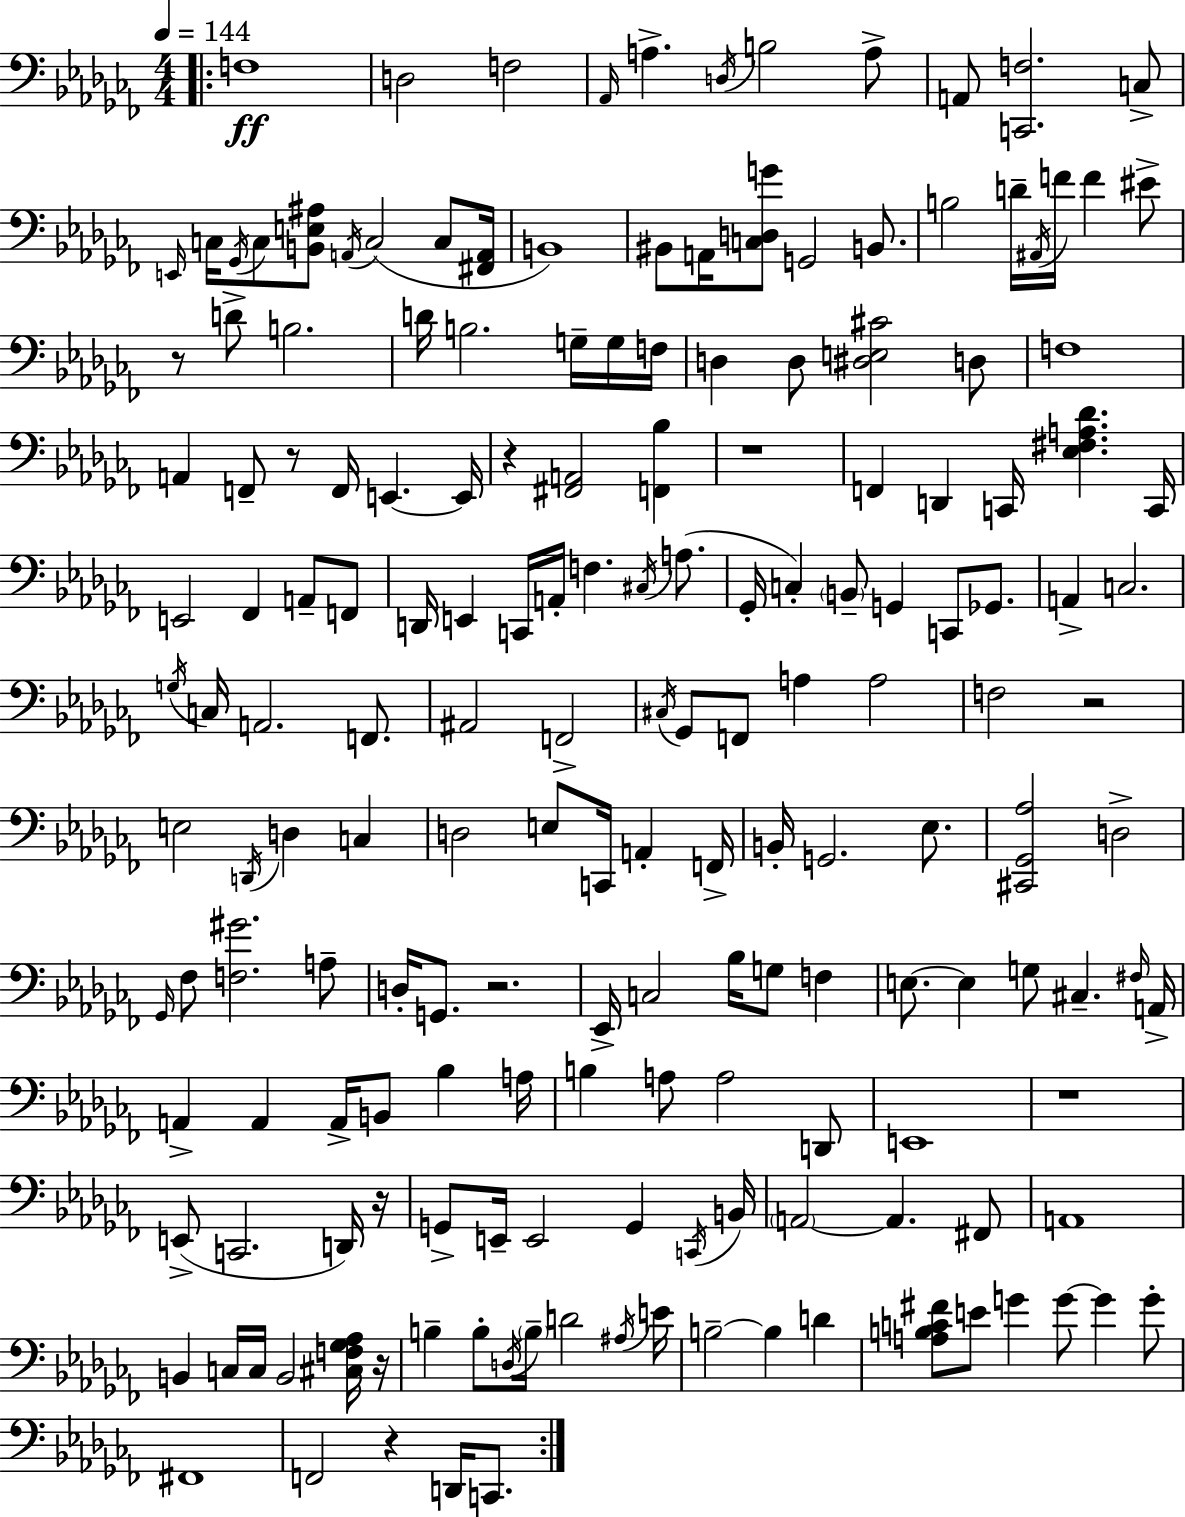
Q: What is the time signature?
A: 4/4